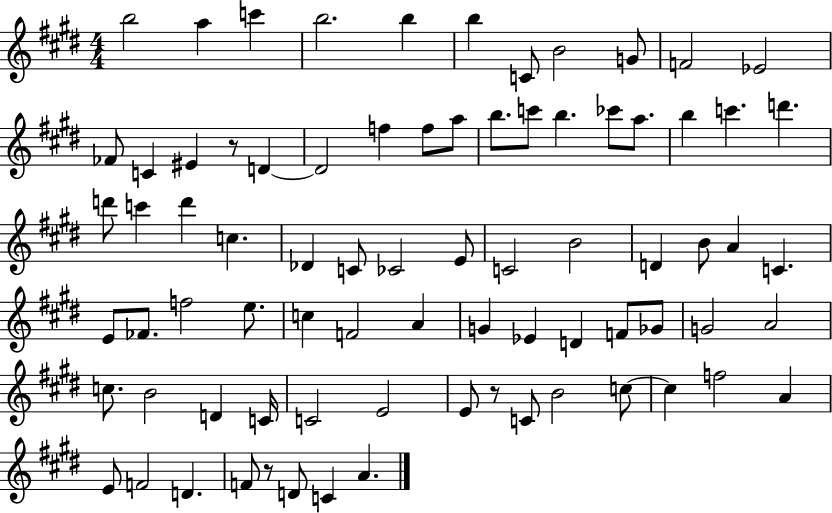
B5/h A5/q C6/q B5/h. B5/q B5/q C4/e B4/h G4/e F4/h Eb4/h Fb4/e C4/q E#4/q R/e D4/q D4/h F5/q F5/e A5/e B5/e. C6/e B5/q. Cb6/e A5/e. B5/q C6/q. D6/q. D6/e C6/q D6/q C5/q. Db4/q C4/e Cb4/h E4/e C4/h B4/h D4/q B4/e A4/q C4/q. E4/e Fb4/e. F5/h E5/e. C5/q F4/h A4/q G4/q Eb4/q D4/q F4/e Gb4/e G4/h A4/h C5/e. B4/h D4/q C4/s C4/h E4/h E4/e R/e C4/e B4/h C5/e C5/q F5/h A4/q E4/e F4/h D4/q. F4/e R/e D4/e C4/q A4/q.